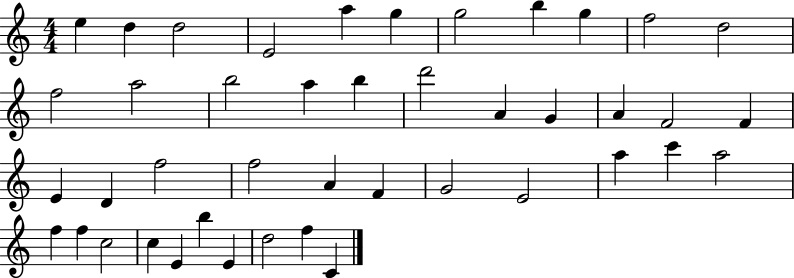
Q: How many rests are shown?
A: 0